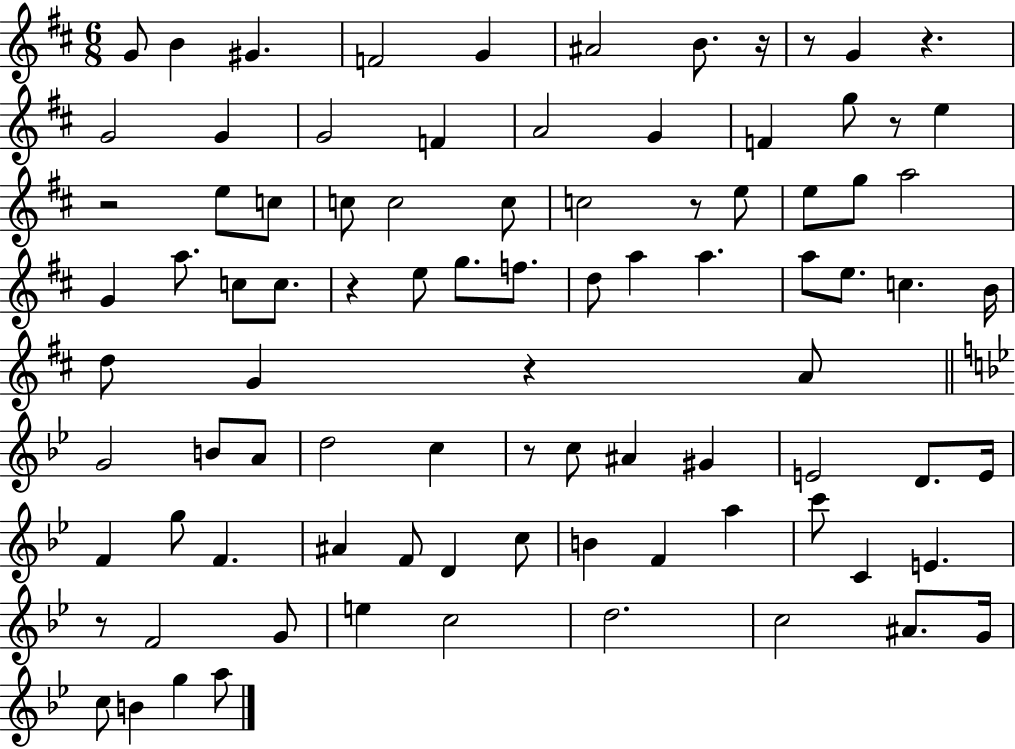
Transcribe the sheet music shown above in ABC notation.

X:1
T:
M:6/8
L:1/8
K:D
G B2 ^G3 | =F4 G2 | ^A4 B3/2 z/2 | z G2 z3 |
G4 G2 | G4 =F2 | A4 G2 | =F2 g z e2 |
z4 e =c | =c =c4 =c | =c4 z e | e g a4 |
G2 a3/2 =c =c3/2 | z2 e g3/2 =f3/2 | d a2 a3 | a e3/2 =c3 B/2 |
d G2 z2 A ||
K:Bb
G4 =B A | d4 c2 | z c ^A2 ^G2 | =E4 D3/2 =E/2 |
F2 g F3 | ^A2 F D2 c | =B2 F2 a2 | c' C2 =E3 |
z F4 G | =e2 c4 | d6 | c4 ^A3/2 G/2 |
c =B2 g2 a |]